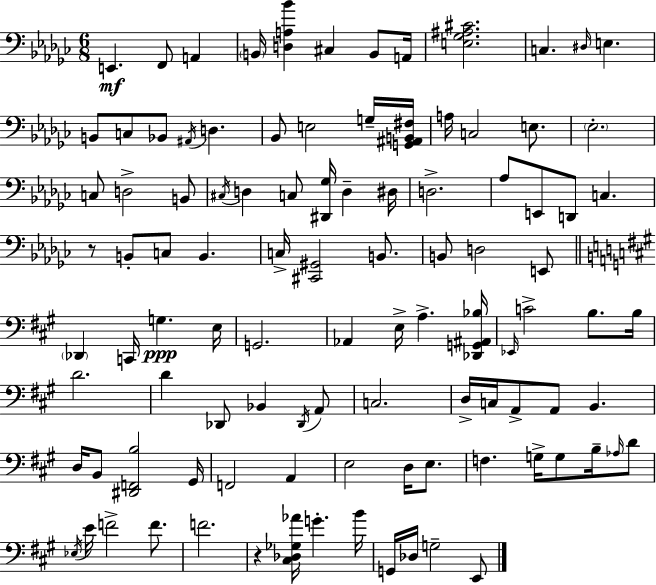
{
  \clef bass
  \numericTimeSignature
  \time 6/8
  \key ees \minor
  e,4.\mf f,8 a,4 | \parenthesize b,16 <d a bes'>4 cis4 b,8 a,16 | <e ges ais cis'>2. | c4. \grace { dis16 } e4. | \break b,8 c8 bes,8 \acciaccatura { ais,16 } d4. | bes,8 e2 g16-- <g, ais, b, fis>16 | a16 c2 e8. | \parenthesize ees2.-. | \break c8 d2-> b,8 | \acciaccatura { cis16 } d4 c8 <dis, ges>16 d4-- dis16 | d2.-> | aes8 e,8 d,8 c4. | \break r8 b,8-. c8 b,4. | c16-> <cis, gis,>2 b,8. | b,8 d2 e,8 | \bar "||" \break \key a \major \parenthesize des,4 c,16 g4.\ppp e16 | g,2. | aes,4 e16-> a4.-> <des, g, ais, bes>16 | \grace { ees,16 } c'2-> b8. b16 | \break d'2. | d'4 des,8 bes,4 \acciaccatura { des,16 } a,8 | c2. | d16-> c16 a,8-> a,8 b,4. | \break d16 b,8 <dis, f, b>2 gis,16 | f,2 a,4 | e2 d16 e8. | f4. g16-> g8 b16-- \grace { aes16 } d'8 | \break \acciaccatura { ees16 } e'16 f'2-> f'8. | f'2. | r4 <cis des ges aes'>16 g'4.-. b'16 | g,16 des16 g2-- e,8 | \break \bar "|."
}